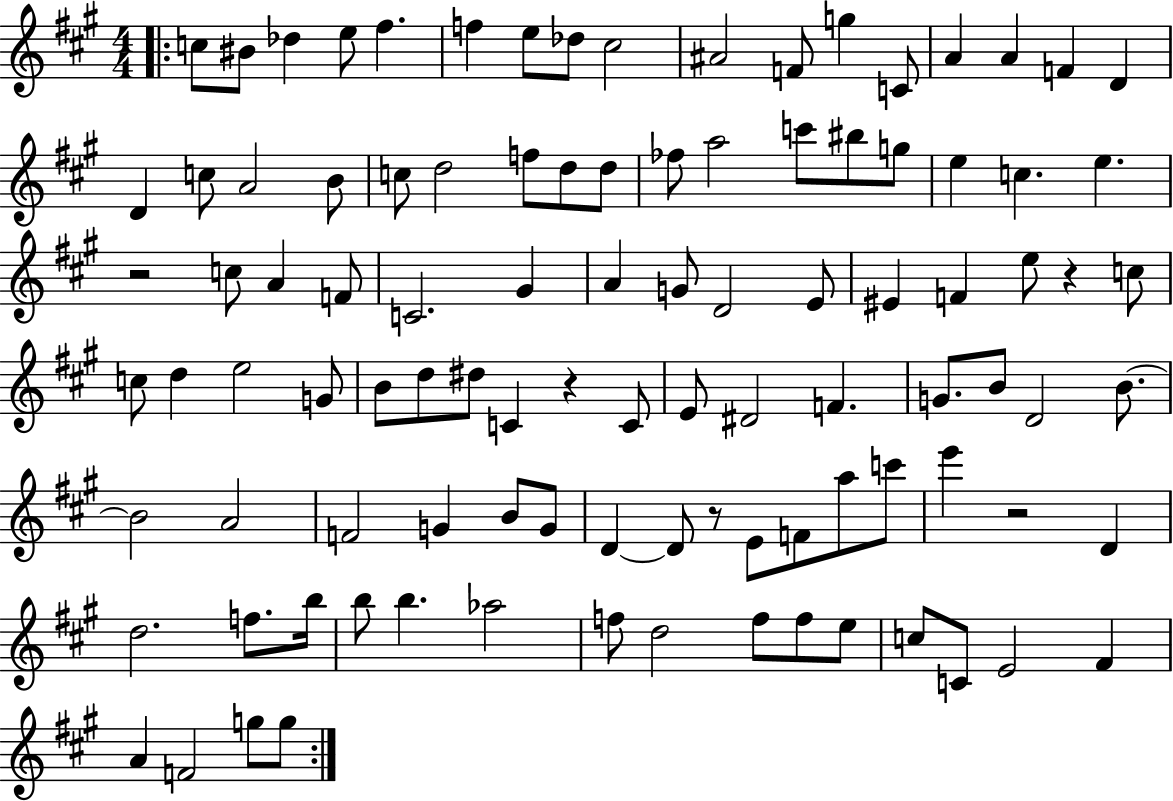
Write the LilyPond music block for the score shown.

{
  \clef treble
  \numericTimeSignature
  \time 4/4
  \key a \major
  \repeat volta 2 { \bar ".|:" c''8 bis'8 des''4 e''8 fis''4. | f''4 e''8 des''8 cis''2 | ais'2 f'8 g''4 c'8 | a'4 a'4 f'4 d'4 | \break d'4 c''8 a'2 b'8 | c''8 d''2 f''8 d''8 d''8 | fes''8 a''2 c'''8 bis''8 g''8 | e''4 c''4. e''4. | \break r2 c''8 a'4 f'8 | c'2. gis'4 | a'4 g'8 d'2 e'8 | eis'4 f'4 e''8 r4 c''8 | \break c''8 d''4 e''2 g'8 | b'8 d''8 dis''8 c'4 r4 c'8 | e'8 dis'2 f'4. | g'8. b'8 d'2 b'8.~ | \break b'2 a'2 | f'2 g'4 b'8 g'8 | d'4~ d'8 r8 e'8 f'8 a''8 c'''8 | e'''4 r2 d'4 | \break d''2. f''8. b''16 | b''8 b''4. aes''2 | f''8 d''2 f''8 f''8 e''8 | c''8 c'8 e'2 fis'4 | \break a'4 f'2 g''8 g''8 | }
}